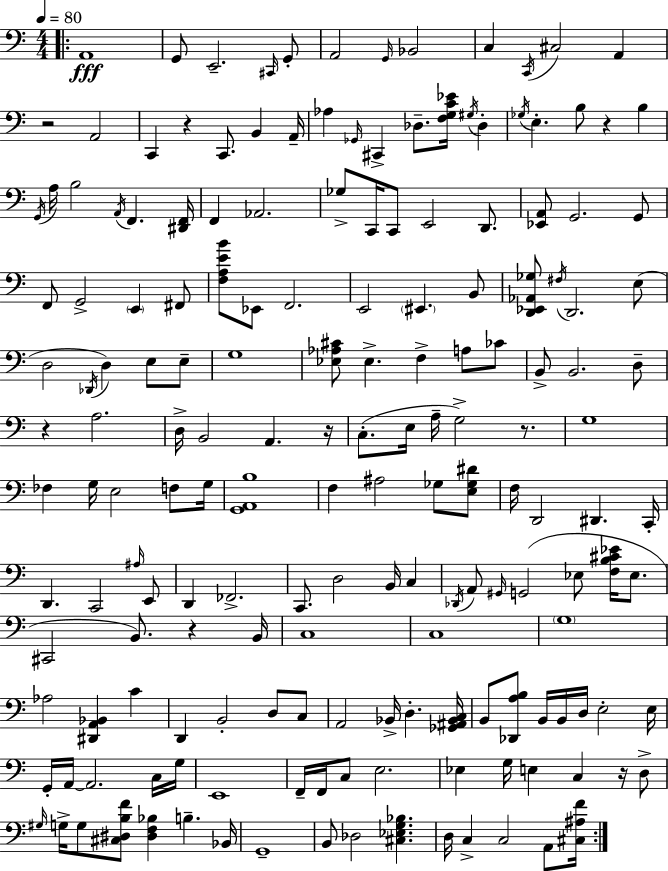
A2/w G2/e E2/h. {C#2/s} G2/e A2/h {G2/s} Bb2/h C3/q {C2/s} C#3/h A2/q R/h A2/h C2/q R/q C2/e. B2/q A2/s Ab3/q {Gb2/s} C#2/q Db3/e. [F3,G3,C4,Eb4]/s {G#3/s} Db3/q {Gb3/s} E3/q. B3/e R/q B3/q {G2/s} A3/s B3/h {A2/s} F2/q. [D#2,F2]/s F2/q Ab2/h. Gb3/e C2/s C2/e E2/h D2/e. [Eb2,A2]/e G2/h. G2/e F2/e G2/h E2/q F#2/e [F3,A3,E4,B4]/e Eb2/e F2/h. E2/h E#2/q. B2/e [D2,Eb2,Ab2,Gb3]/e {F#3/s} D2/h. E3/e D3/h {Db2/s} D3/q E3/e E3/e G3/w [Eb3,Ab3,C#4]/e Eb3/q. F3/q A3/e Cb4/e B2/e B2/h. D3/e R/q A3/h. D3/s B2/h A2/q. R/s C3/e. E3/s A3/s G3/h R/e. G3/w Fb3/q G3/s E3/h F3/e G3/s [G2,A2,B3]/w F3/q A#3/h Gb3/e [E3,Gb3,D#4]/e F3/s D2/h D#2/q. C2/s D2/q. C2/h {A#3/s} E2/e D2/q Fb2/h. C2/e. D3/h B2/s C3/q {Db2/s} A2/e {G#2/s} G2/h Eb3/e [F3,B3,C#4,Eb4]/s Eb3/e. C#2/h B2/e. R/q B2/s C3/w C3/w G3/w Ab3/h [D#2,A2,Bb2]/q C4/q D2/q B2/h D3/e C3/e A2/h Bb2/s D3/q. [Gb2,A#2,Bb2,C3]/s B2/e [Db2,A3,B3]/e B2/s B2/s D3/s E3/h E3/s G2/s A2/s A2/h. C3/s G3/s E2/w F2/s F2/s C3/e E3/h. Eb3/q G3/s E3/q C3/q R/s D3/e {G#3/s} G3/s G3/e [C#3,D#3,B3,F4]/e [D#3,F3,Bb3]/q B3/q. Bb2/s G2/w B2/e Db3/h [C#3,Eb3,G3,Bb3]/q. D3/s C3/q C3/h A2/e [C#3,A#3,F4]/s